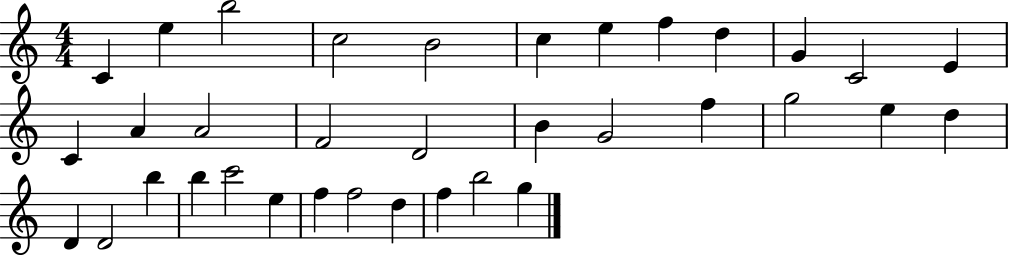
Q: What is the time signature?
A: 4/4